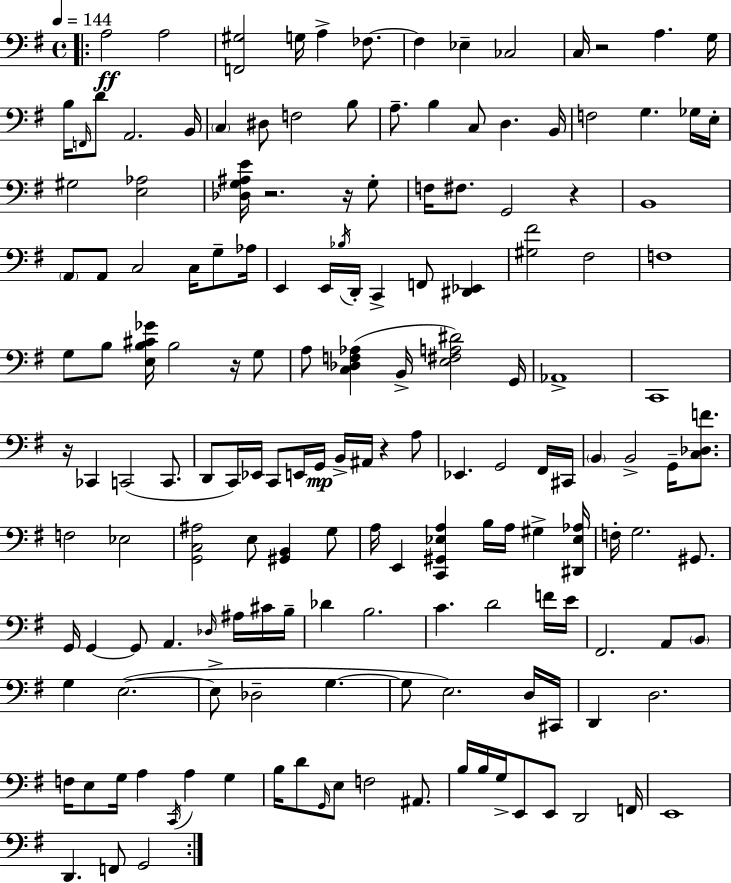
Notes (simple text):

A3/h A3/h [F2,G#3]/h G3/s A3/q Fb3/e. Fb3/q Eb3/q Cb3/h C3/s R/h A3/q. G3/s B3/s {F2/s} D4/e A2/h. B2/s C3/q D#3/e F3/h B3/e A3/e. B3/q C3/e D3/q. B2/s F3/h G3/q. Gb3/s E3/s G#3/h [E3,Ab3]/h [Db3,G3,A#3,E4]/s R/h. R/s G3/e F3/s F#3/e. G2/h R/q B2/w A2/e A2/e C3/h C3/s G3/e Ab3/s E2/q E2/s {Bb3/s} D2/s C2/q F2/e [D#2,Eb2]/q [G#3,F#4]/h F#3/h F3/w G3/e B3/e [E3,B3,C#4,Gb4]/s B3/h R/s G3/e A3/e [C3,Db3,F3,Ab3]/q B2/s [E3,F#3,A3,D#4]/h G2/s Ab2/w C2/w R/s Cb2/q C2/h C2/e. D2/e C2/s Eb2/s C2/e E2/s G2/s B2/s A#2/s R/q A3/e Eb2/q. G2/h F#2/s C#2/s B2/q B2/h G2/s [C3,Db3,F4]/e. F3/h Eb3/h [G2,C3,A#3]/h E3/e [G#2,B2]/q G3/e A3/s E2/q [C2,G#2,Eb3,A3]/q B3/s A3/s G#3/q [D#2,Eb3,Ab3]/s F3/s G3/h. G#2/e. G2/s G2/q G2/e A2/q. {Db3/s} A#3/s C#4/s B3/s Db4/q B3/h. C4/q. D4/h F4/s E4/s F#2/h. A2/e B2/e G3/q E3/h. E3/e Db3/h G3/q. G3/e E3/h. D3/s C#2/s D2/q D3/h. F3/s E3/e G3/s A3/q {C2/s} A3/q G3/q B3/s D4/e {G2/s} E3/e F3/h A#2/e. B3/s B3/s G3/s E2/e E2/e D2/h F2/s E2/w D2/q. F2/e G2/h